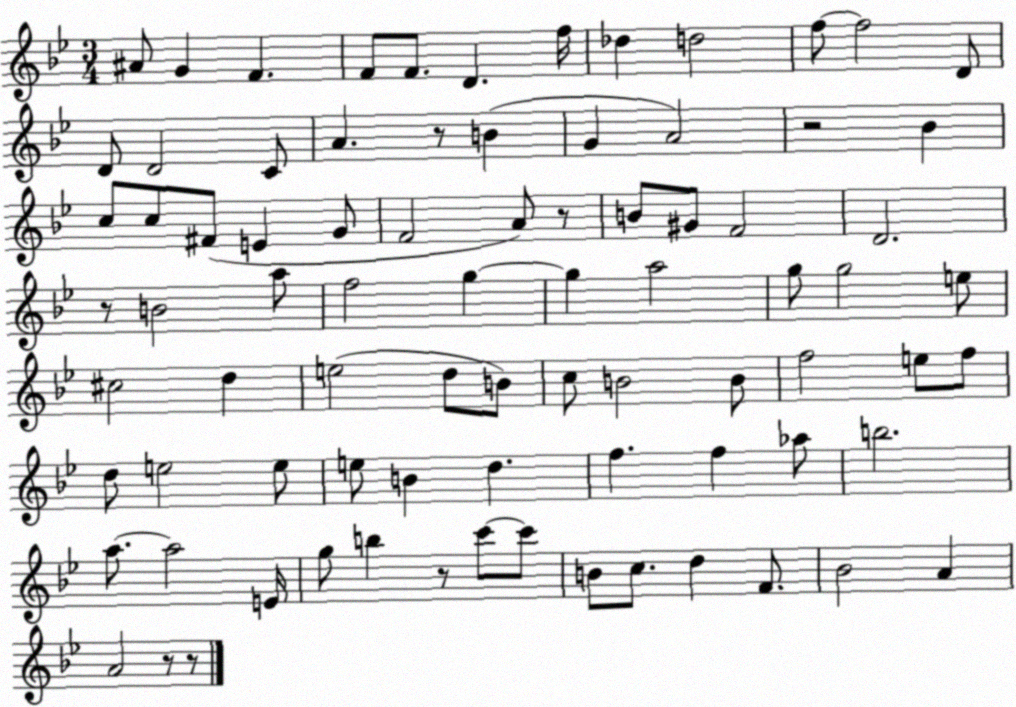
X:1
T:
M:3/4
L:1/8
K:Bb
^A G2 F3 | F F3/2 D3 f/2 | _d2 =d4 | f- f4 D |
D D4 C | A3 z (=B2 | G2 A4) | z4 B2 |
c c (^F =E2 G | F4 A) z | =B ^G F4 | D6 |
z =B4 a | f4 g2- | g2 a4 | g g4 =e |
^c4 d2 | (=e4 d =B) | c =B4 =B | f4 =e f |
d =e4 =e | =e =B2 d3 | f3 f2 _a | =b6 |
a3/2- a4 =E/2 | g =b2 z c'- c' | =B c3/2 d2 F3/2 | B4 A2 |
A4 z z |]